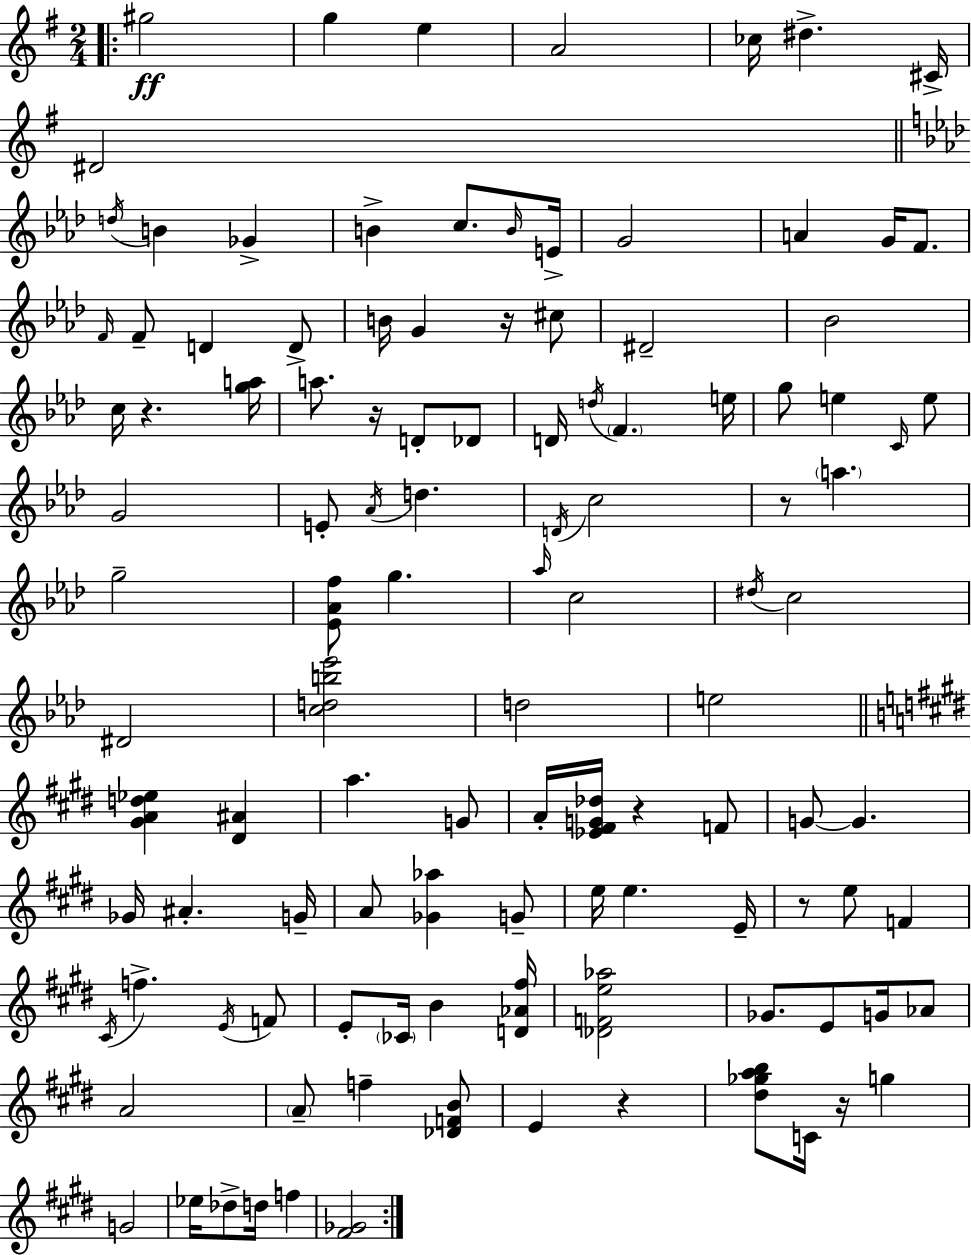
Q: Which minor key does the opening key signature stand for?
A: E minor